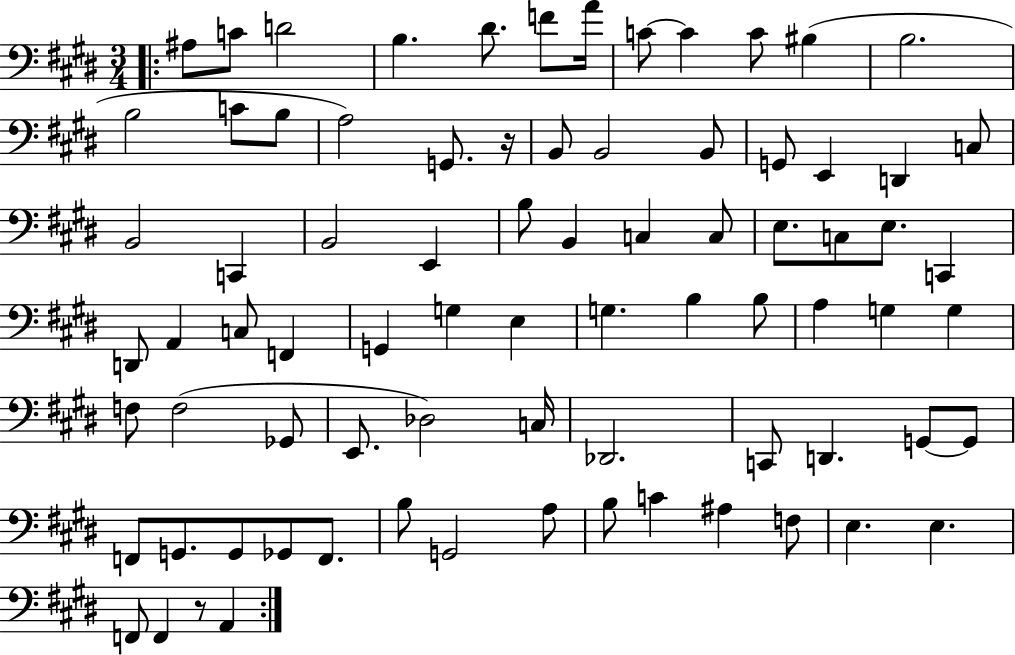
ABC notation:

X:1
T:
M:3/4
L:1/8
K:E clef=bass
|: ^A, =C =D4 | B,3 D3/2 =F A/2 | =C- =C2 =C (^B,2 | B,6 |
B,4 =C B, | A,4) =G,,3/2 z/2 | B,, B,,4 B,, | =G,, E,,2 =D,,2 =C, |
B,,4 =C,,2 | B,,4 E,,2 | B, B,,2 =C,2 =C, | E,3/2 =C, E,3/2 =C,,2 |
=D,, A,,2 =C, =F,,2 | =G,,2 =G,2 E,2 | =G,3 B,2 B, | A,2 =G,2 =G,2 |
=F, (=F,4 _G,, | E,,3/2 _D,4) =C,/2 | _D,,6 | =C,, =D,,3 =G,,- =G,, |
=F,, =G,,3/2 =G,, _G,, =F,,3/2 | B, =G,,4 A, | B, =C2 ^A,2 =F, | E,3 E,3 |
=F,, =F,,2 z A,,2 :|